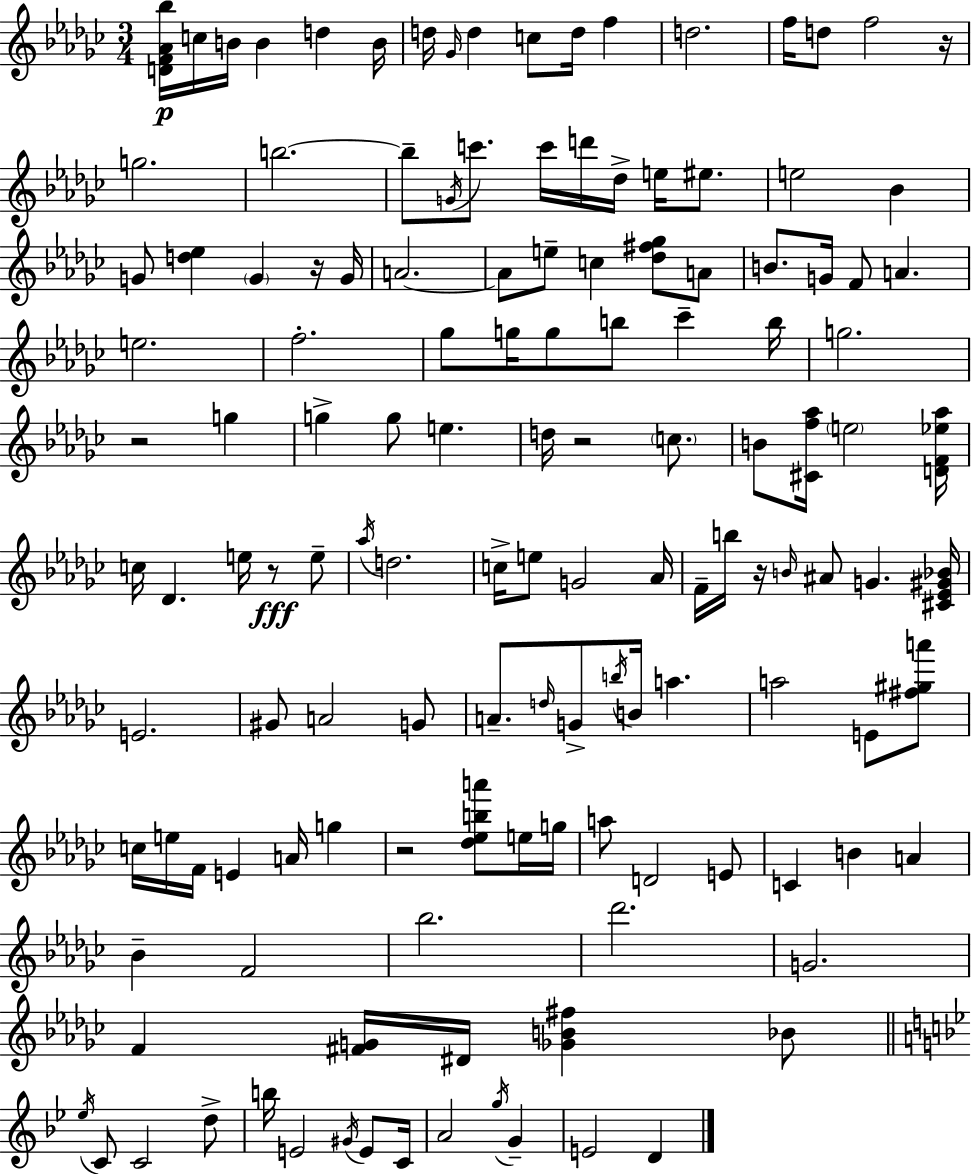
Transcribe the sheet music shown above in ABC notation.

X:1
T:
M:3/4
L:1/8
K:Ebm
!p![=DFAb]/2 =c/2 =B/2 =B2 =d2 =B/2 | =d/2 {G/2} =d2 =c =d/2 f2 | =d6 | f/2 =d f4 z/2 |
=g6 | =b6- | !tenuto!=b {/=G/2} =c'3/2 =c'/2 =d'/2 !accent!_d/2 =e/2 ^e3/2 | =e4 B2 |
=G [=de]2 =G2 z/2 =G/2 | =A6- | =A !tenuto!=e =c2 [d^fg] =A | =B3/2 =G/2 F =A3 |
=e6 | .f6 | g =g/2 =g =b !tenuto!c'2 =b/2 | =g6 |
z4 =g2 | !accent!=g2 =g =e3 | =d/2 z4 =c3/2 | =B [^Cfa]/2 =e4 [=DF_ea]/2 |
=c/2 D3 =e/2 !fff!z !tenuto!=e | {/a/2} =d6 | !accent!=c/2 =e =G4 A/2 | !tenuto!F/2 =b/2 z/2 {=B/2} ^A =G3 [^CE^G_B]/2 |
=E6 | ^G =A4 =G | !tenuto!=A3/2 {=d/2} !accent!=G {/=b/2} =B/2 =a3 | =a4 =E [^f^g=a'] |
=c/2 =e/2 F/2 =E2 =A/2 =g2 | z4 [de=b=a'] =e/2 =g/2 | =a =D4 =E | =C2 =B2 =A2 |
!tenuto!B2 F4 | b6 | d'6 | =G6 |
F2 [^F=G]/2 ^D/2 [_G=B^f]2 _B ||
K:Gm
{/e/2} C C4 !accent!d | =b/2 =E4 {/^G/2} =E C/2 | A4 {/g/2} !tenuto!G2 | =E4 D2 |]